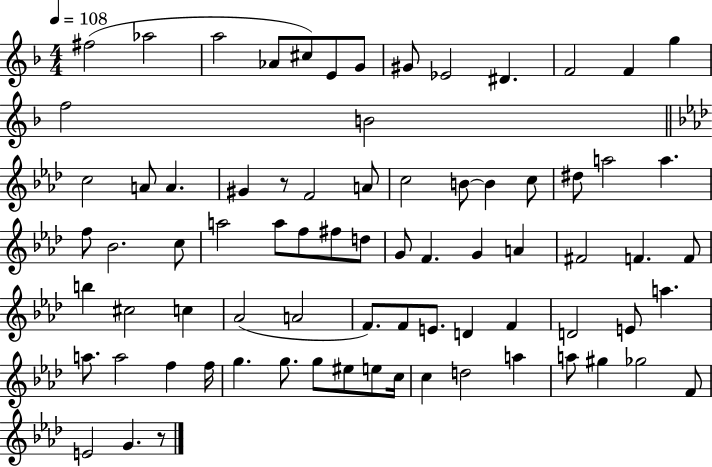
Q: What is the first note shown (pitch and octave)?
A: F#5